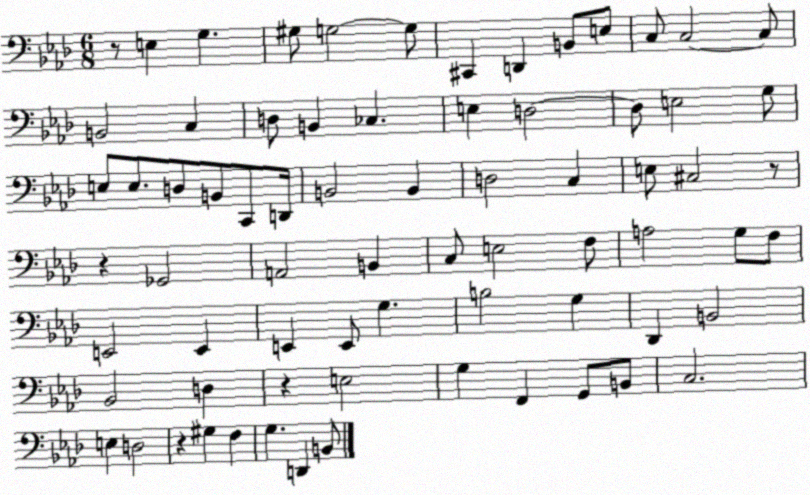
X:1
T:
M:6/8
L:1/8
K:Ab clef=bass
z =E,2 G,3 | ^G, =G,4- =G, | ^C,,2 =D,,2 =B,, =E, | C, C,4- C, |
=B,,4 C,2 | =D, =B,,2 _C,3 | =E,2 =D,4- | =D, =E,4 G, |
=E, =E,3/2 =D, =B,, C,, =D,,/2 | =B,,4 =B,,2 | =D,4 C,2 | =E, ^C,4 z |
z2 _G,,4 | =A,,4 =B,,2 | C, =E,4 F, | =A,4 G, F, |
=E,,4 =E,,2 | =E,,2 =E,, G,3 | =B,4 G,2 | D,,2 =B,,4 |
B,,4 =D,2 | z2 =E,4 | G,2 F,,2 G,, =B,, | C,6 |
=E,2 =D,4 | z2 ^G,2 F,2 | G,3 =D,,2 =B,, |]